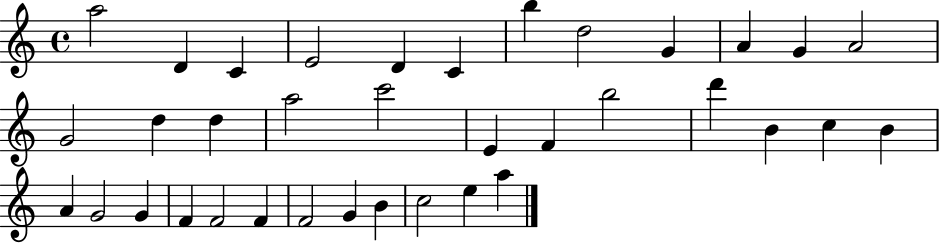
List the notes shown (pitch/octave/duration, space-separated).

A5/h D4/q C4/q E4/h D4/q C4/q B5/q D5/h G4/q A4/q G4/q A4/h G4/h D5/q D5/q A5/h C6/h E4/q F4/q B5/h D6/q B4/q C5/q B4/q A4/q G4/h G4/q F4/q F4/h F4/q F4/h G4/q B4/q C5/h E5/q A5/q